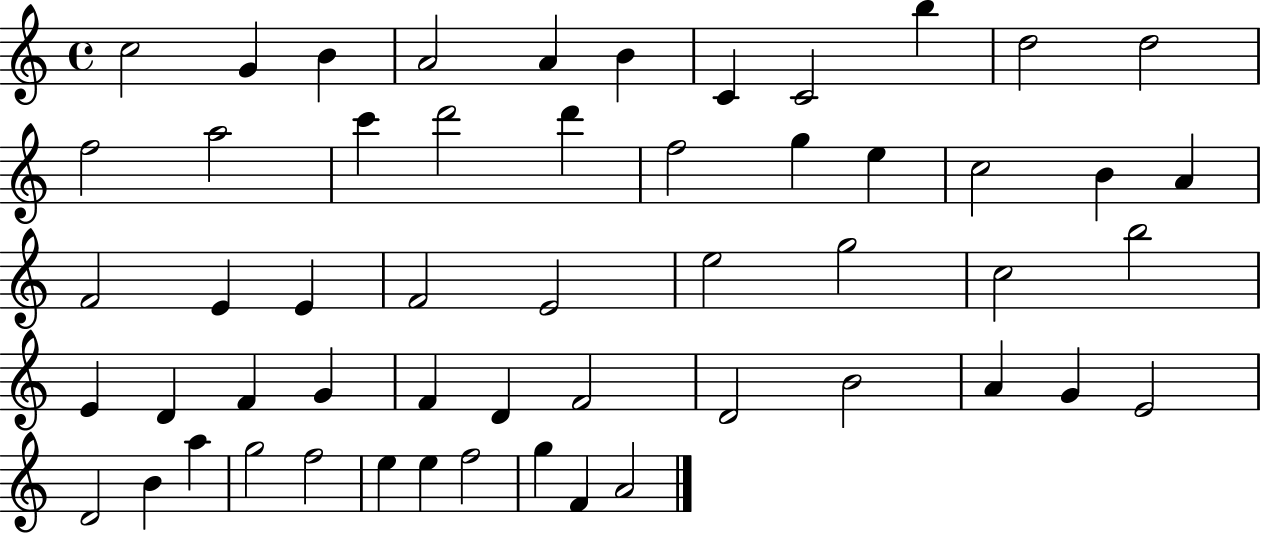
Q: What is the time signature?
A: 4/4